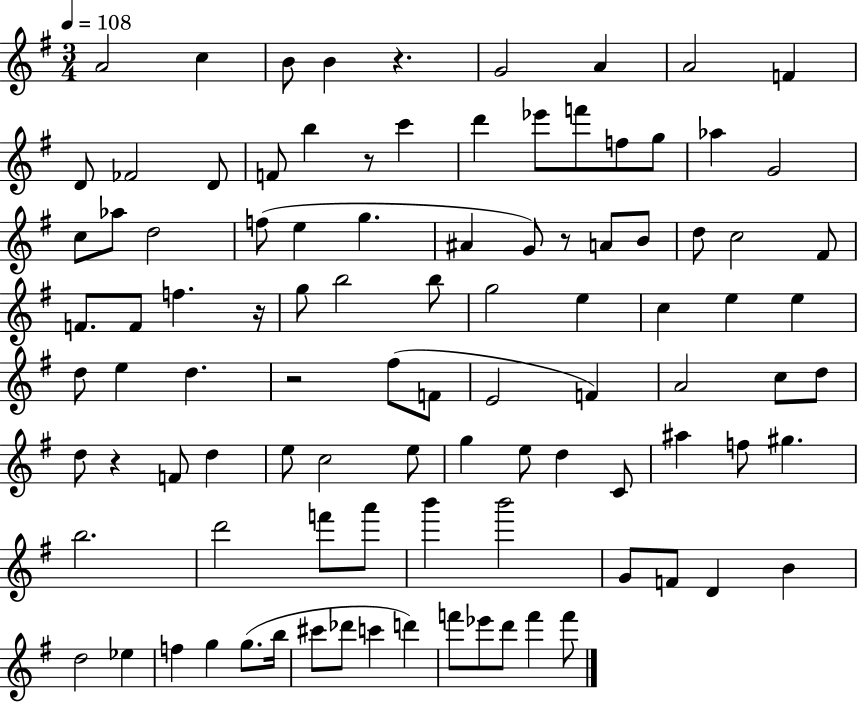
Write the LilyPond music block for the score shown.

{
  \clef treble
  \numericTimeSignature
  \time 3/4
  \key g \major
  \tempo 4 = 108
  a'2 c''4 | b'8 b'4 r4. | g'2 a'4 | a'2 f'4 | \break d'8 fes'2 d'8 | f'8 b''4 r8 c'''4 | d'''4 ees'''8 f'''8 f''8 g''8 | aes''4 g'2 | \break c''8 aes''8 d''2 | f''8( e''4 g''4. | ais'4 g'8) r8 a'8 b'8 | d''8 c''2 fis'8 | \break f'8. f'8 f''4. r16 | g''8 b''2 b''8 | g''2 e''4 | c''4 e''4 e''4 | \break d''8 e''4 d''4. | r2 fis''8( f'8 | e'2 f'4) | a'2 c''8 d''8 | \break d''8 r4 f'8 d''4 | e''8 c''2 e''8 | g''4 e''8 d''4 c'8 | ais''4 f''8 gis''4. | \break b''2. | d'''2 f'''8 a'''8 | b'''4 b'''2 | g'8 f'8 d'4 b'4 | \break d''2 ees''4 | f''4 g''4 g''8.( b''16 | cis'''8 des'''8 c'''4 d'''4) | f'''8 ees'''8 d'''8 f'''4 f'''8 | \break \bar "|."
}